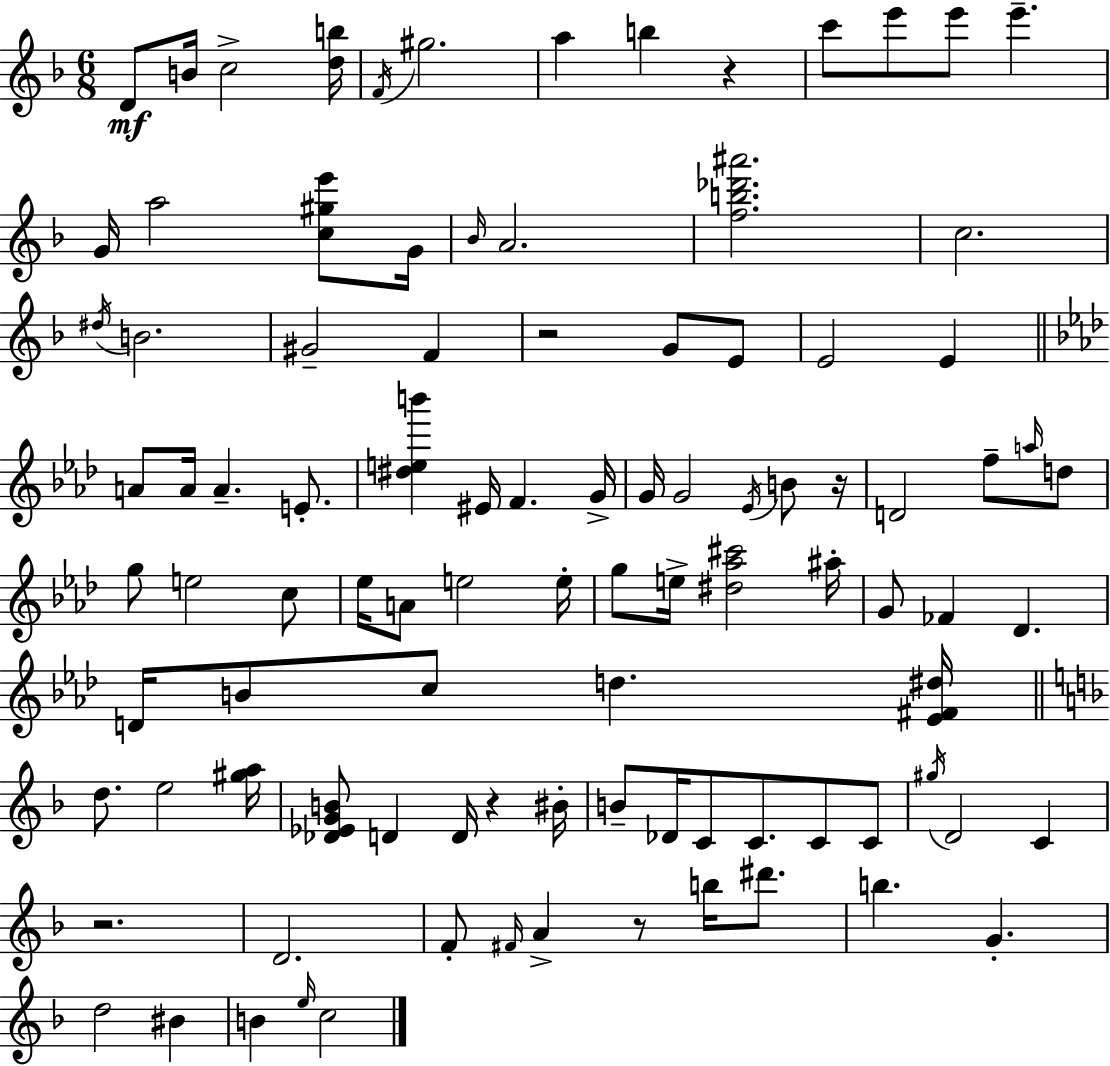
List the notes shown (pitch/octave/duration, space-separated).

D4/e B4/s C5/h [D5,B5]/s {F4/s} G#5/h. A5/q B5/q R/q C6/e E6/e E6/e E6/q. G4/s A5/h [C5,G#5,E6]/e G4/s {Bb4/s} A4/h. [F5,B5,Db6,A#6]/h. C5/h. {D#5/s} B4/h. G#4/h F4/q R/h G4/e E4/e E4/h E4/q A4/e A4/s A4/q. E4/e. [D#5,E5,B6]/q E#4/s F4/q. G4/s G4/s G4/h {Eb4/s} B4/e R/s D4/h F5/e {A5/s} D5/e G5/e E5/h C5/e Eb5/s A4/e E5/h E5/s G5/e E5/s [D#5,Ab5,C#6]/h A#5/s G4/e Fb4/q Db4/q. D4/s B4/e C5/e D5/q. [Eb4,F#4,D#5]/s D5/e. E5/h [G#5,A5]/s [Db4,Eb4,G4,B4]/e D4/q D4/s R/q B#4/s B4/e Db4/s C4/e C4/e. C4/e C4/e {G#5/s} D4/h C4/q R/h. D4/h. F4/e {F#4/s} A4/q R/e B5/s D#6/e. B5/q. G4/q. D5/h B#4/q B4/q {E5/s} C5/h